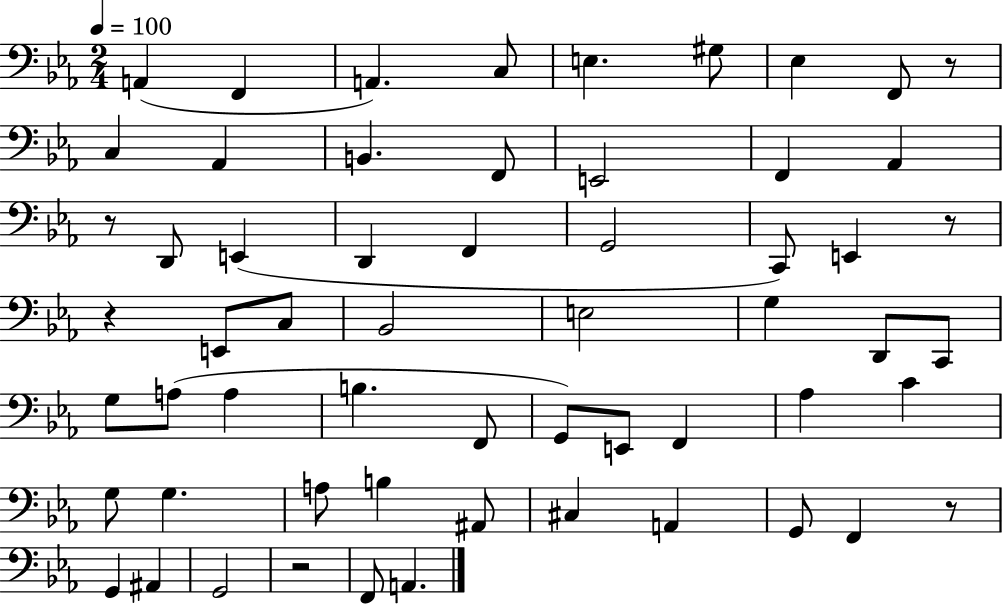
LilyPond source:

{
  \clef bass
  \numericTimeSignature
  \time 2/4
  \key ees \major
  \tempo 4 = 100
  a,4( f,4 | a,4.) c8 | e4. gis8 | ees4 f,8 r8 | \break c4 aes,4 | b,4. f,8 | e,2 | f,4 aes,4 | \break r8 d,8 e,4( | d,4 f,4 | g,2 | c,8) e,4 r8 | \break r4 e,8 c8 | bes,2 | e2 | g4 d,8 c,8 | \break g8 a8( a4 | b4. f,8 | g,8) e,8 f,4 | aes4 c'4 | \break g8 g4. | a8 b4 ais,8 | cis4 a,4 | g,8 f,4 r8 | \break g,4 ais,4 | g,2 | r2 | f,8 a,4. | \break \bar "|."
}